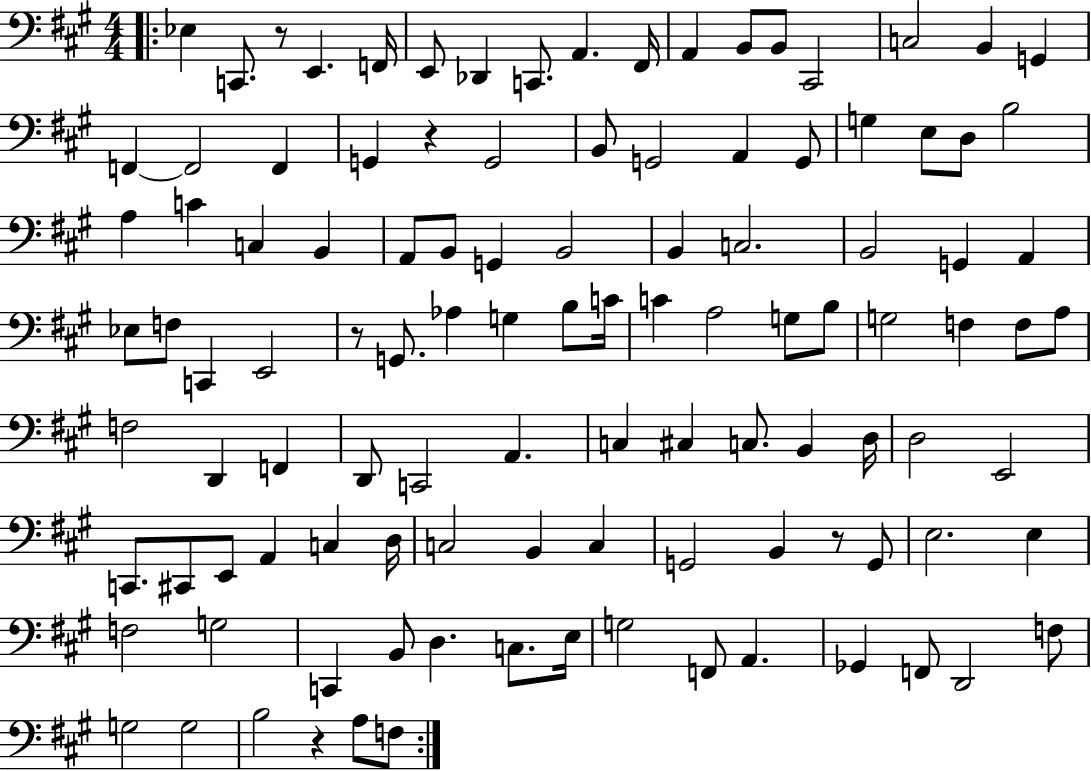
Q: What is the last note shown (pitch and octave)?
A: F3